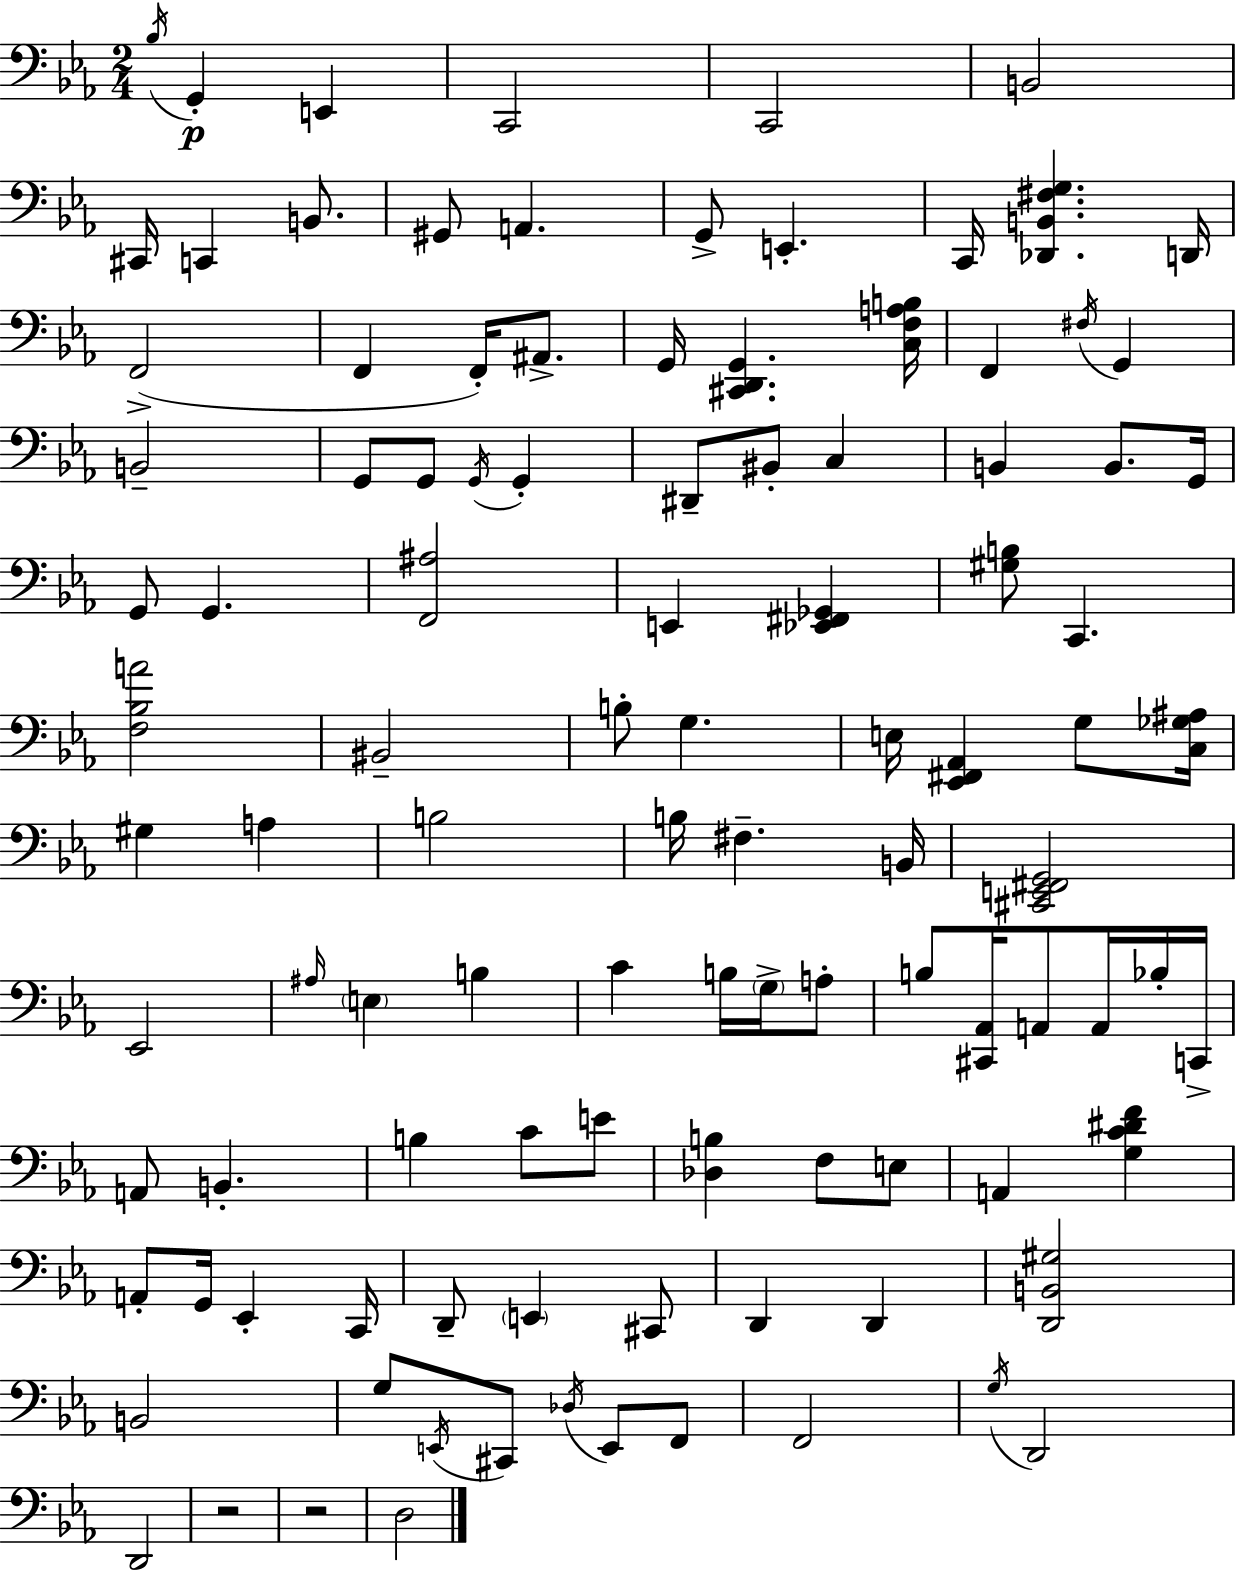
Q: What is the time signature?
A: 2/4